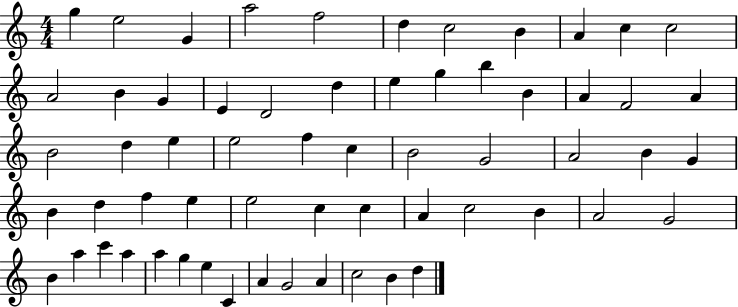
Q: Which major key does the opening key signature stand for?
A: C major